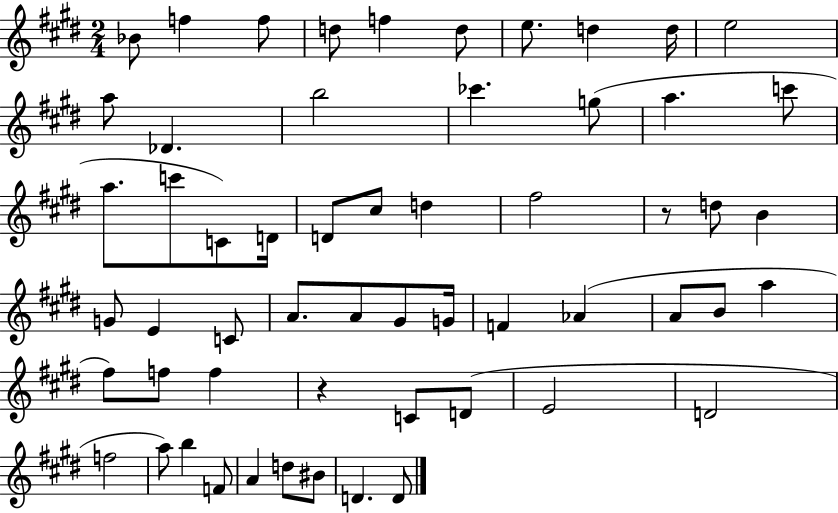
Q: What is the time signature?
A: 2/4